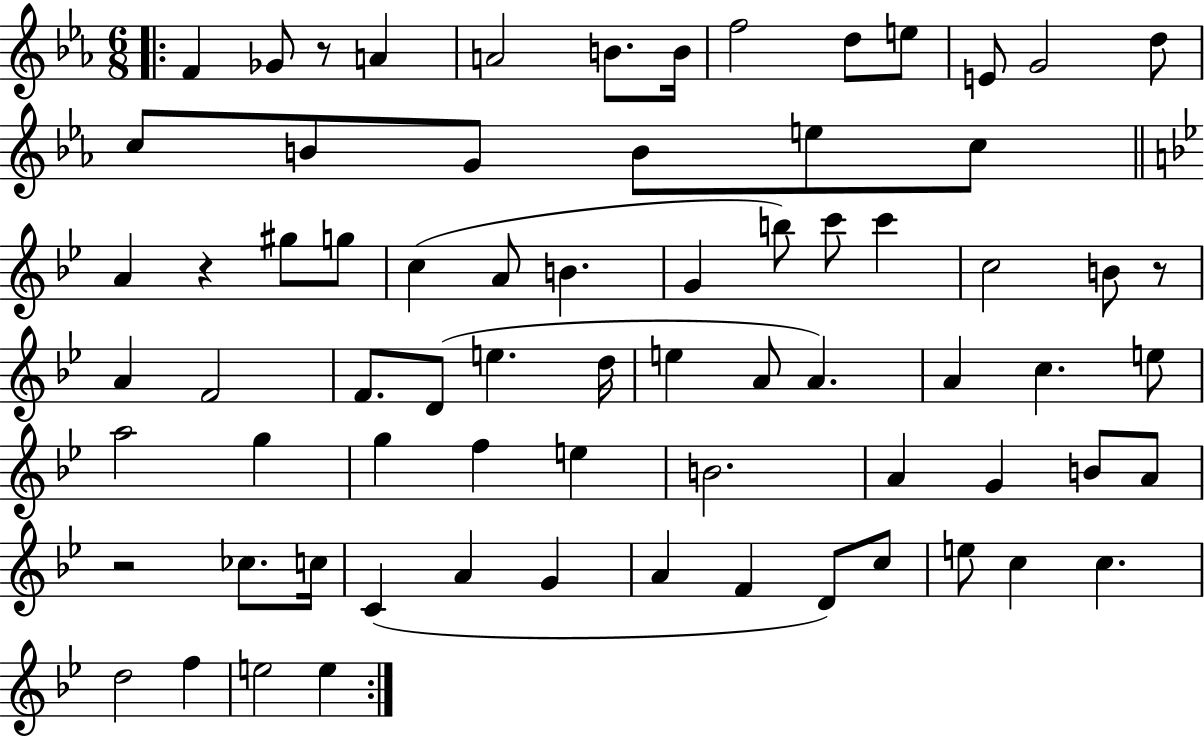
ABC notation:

X:1
T:
M:6/8
L:1/8
K:Eb
|: F2 _G z =A2 | =A4 =B3/2 =B/2 | f4 d =e | =E G4 d |
c =B G =B =e c ||
K:Gm
A2 z2 ^g =g | (c2 A =B3 | G2 =b) c' c'2 | c4 =B z |
A2 F4 | F3/2 (D =e3 d/2 | =e2 A A3) | A2 c3 =e |
a4 g2 | g2 f2 =e2 | =B6 | A2 G2 =B A |
z4 _c3/2 =c/2 | (C2 A2 G2 | A2 F2 D) c | =e c2 c3 |
d4 f2 | =e4 =e2 :|